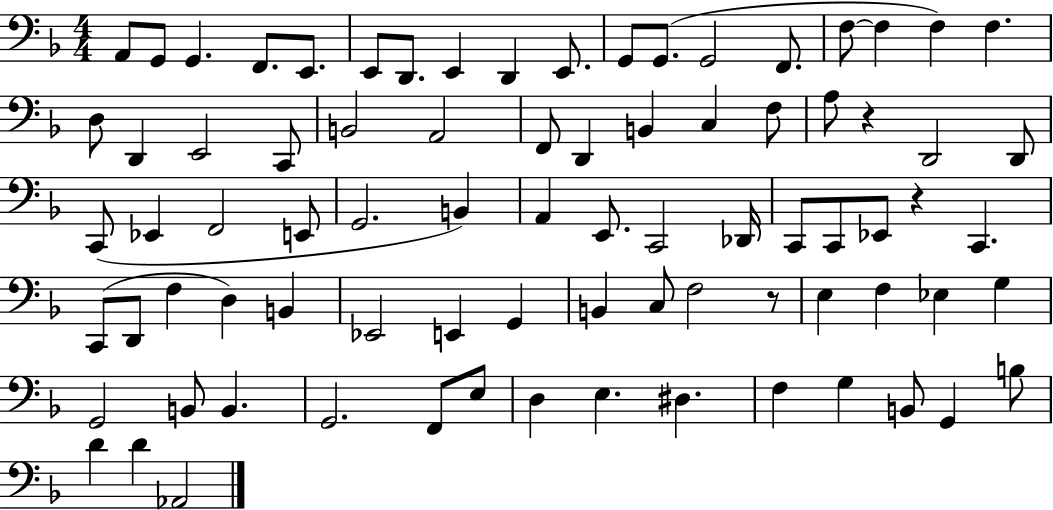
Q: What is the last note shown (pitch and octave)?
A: Ab2